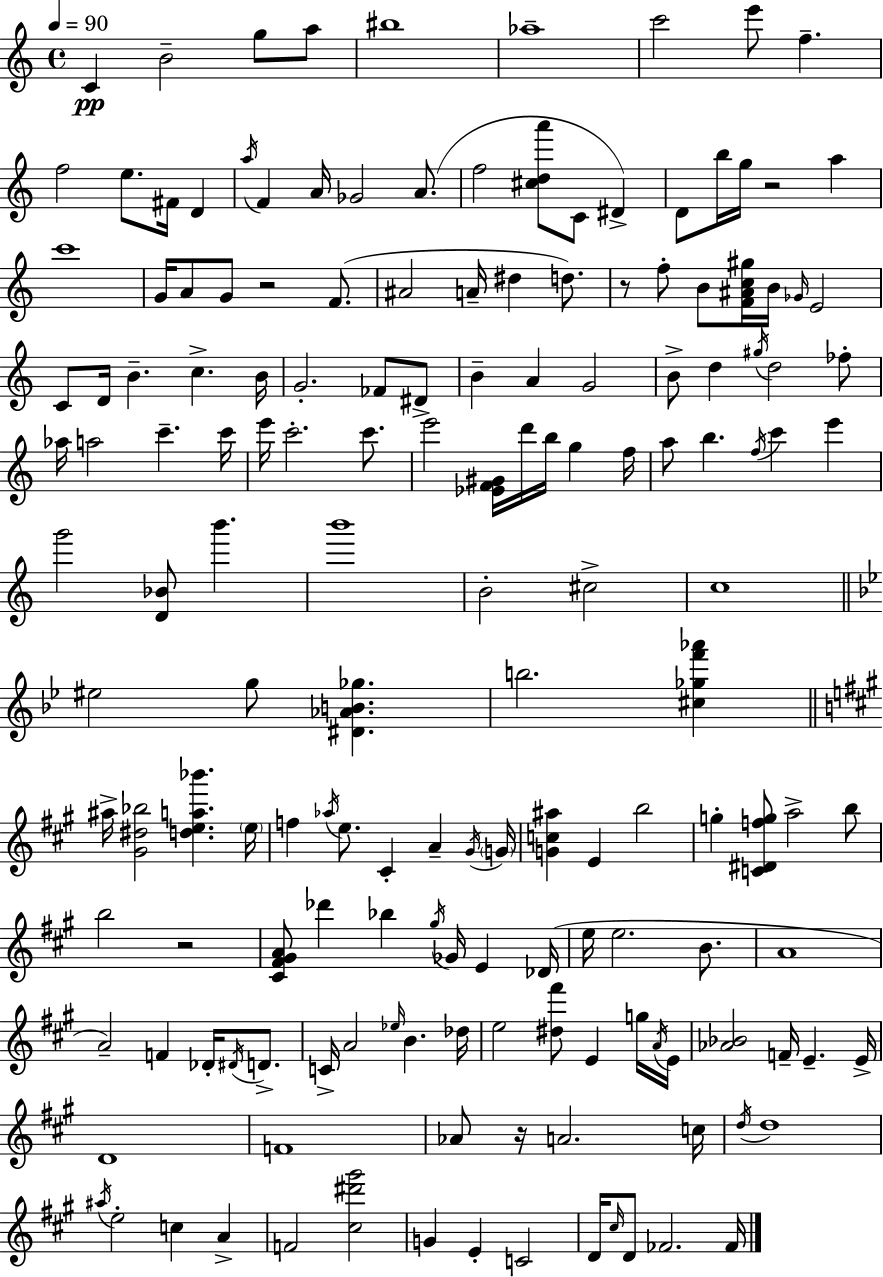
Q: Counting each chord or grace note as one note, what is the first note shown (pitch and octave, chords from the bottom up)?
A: C4